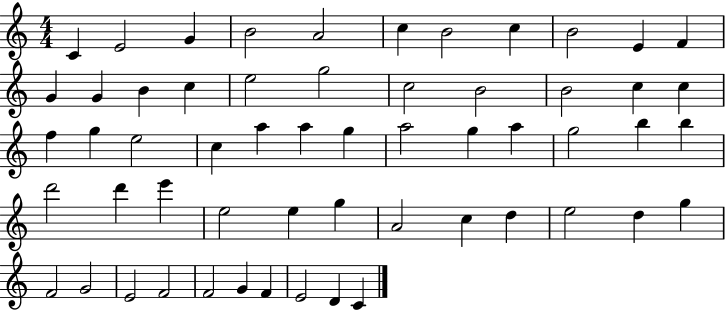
C4/q E4/h G4/q B4/h A4/h C5/q B4/h C5/q B4/h E4/q F4/q G4/q G4/q B4/q C5/q E5/h G5/h C5/h B4/h B4/h C5/q C5/q F5/q G5/q E5/h C5/q A5/q A5/q G5/q A5/h G5/q A5/q G5/h B5/q B5/q D6/h D6/q E6/q E5/h E5/q G5/q A4/h C5/q D5/q E5/h D5/q G5/q F4/h G4/h E4/h F4/h F4/h G4/q F4/q E4/h D4/q C4/q